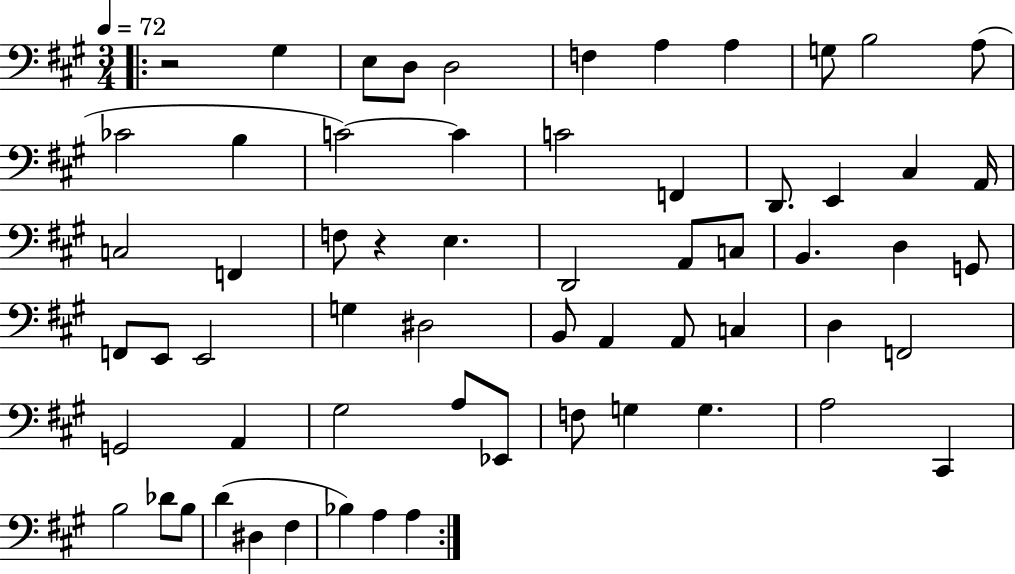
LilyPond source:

{
  \clef bass
  \numericTimeSignature
  \time 3/4
  \key a \major
  \tempo 4 = 72
  \repeat volta 2 { \bar ".|:" r2 gis4 | e8 d8 d2 | f4 a4 a4 | g8 b2 a8( | \break ces'2 b4 | c'2~) c'4 | c'2 f,4 | d,8. e,4 cis4 a,16 | \break c2 f,4 | f8 r4 e4. | d,2 a,8 c8 | b,4. d4 g,8 | \break f,8 e,8 e,2 | g4 dis2 | b,8 a,4 a,8 c4 | d4 f,2 | \break g,2 a,4 | gis2 a8 ees,8 | f8 g4 g4. | a2 cis,4 | \break b2 des'8 b8 | d'4( dis4 fis4 | bes4) a4 a4 | }
}